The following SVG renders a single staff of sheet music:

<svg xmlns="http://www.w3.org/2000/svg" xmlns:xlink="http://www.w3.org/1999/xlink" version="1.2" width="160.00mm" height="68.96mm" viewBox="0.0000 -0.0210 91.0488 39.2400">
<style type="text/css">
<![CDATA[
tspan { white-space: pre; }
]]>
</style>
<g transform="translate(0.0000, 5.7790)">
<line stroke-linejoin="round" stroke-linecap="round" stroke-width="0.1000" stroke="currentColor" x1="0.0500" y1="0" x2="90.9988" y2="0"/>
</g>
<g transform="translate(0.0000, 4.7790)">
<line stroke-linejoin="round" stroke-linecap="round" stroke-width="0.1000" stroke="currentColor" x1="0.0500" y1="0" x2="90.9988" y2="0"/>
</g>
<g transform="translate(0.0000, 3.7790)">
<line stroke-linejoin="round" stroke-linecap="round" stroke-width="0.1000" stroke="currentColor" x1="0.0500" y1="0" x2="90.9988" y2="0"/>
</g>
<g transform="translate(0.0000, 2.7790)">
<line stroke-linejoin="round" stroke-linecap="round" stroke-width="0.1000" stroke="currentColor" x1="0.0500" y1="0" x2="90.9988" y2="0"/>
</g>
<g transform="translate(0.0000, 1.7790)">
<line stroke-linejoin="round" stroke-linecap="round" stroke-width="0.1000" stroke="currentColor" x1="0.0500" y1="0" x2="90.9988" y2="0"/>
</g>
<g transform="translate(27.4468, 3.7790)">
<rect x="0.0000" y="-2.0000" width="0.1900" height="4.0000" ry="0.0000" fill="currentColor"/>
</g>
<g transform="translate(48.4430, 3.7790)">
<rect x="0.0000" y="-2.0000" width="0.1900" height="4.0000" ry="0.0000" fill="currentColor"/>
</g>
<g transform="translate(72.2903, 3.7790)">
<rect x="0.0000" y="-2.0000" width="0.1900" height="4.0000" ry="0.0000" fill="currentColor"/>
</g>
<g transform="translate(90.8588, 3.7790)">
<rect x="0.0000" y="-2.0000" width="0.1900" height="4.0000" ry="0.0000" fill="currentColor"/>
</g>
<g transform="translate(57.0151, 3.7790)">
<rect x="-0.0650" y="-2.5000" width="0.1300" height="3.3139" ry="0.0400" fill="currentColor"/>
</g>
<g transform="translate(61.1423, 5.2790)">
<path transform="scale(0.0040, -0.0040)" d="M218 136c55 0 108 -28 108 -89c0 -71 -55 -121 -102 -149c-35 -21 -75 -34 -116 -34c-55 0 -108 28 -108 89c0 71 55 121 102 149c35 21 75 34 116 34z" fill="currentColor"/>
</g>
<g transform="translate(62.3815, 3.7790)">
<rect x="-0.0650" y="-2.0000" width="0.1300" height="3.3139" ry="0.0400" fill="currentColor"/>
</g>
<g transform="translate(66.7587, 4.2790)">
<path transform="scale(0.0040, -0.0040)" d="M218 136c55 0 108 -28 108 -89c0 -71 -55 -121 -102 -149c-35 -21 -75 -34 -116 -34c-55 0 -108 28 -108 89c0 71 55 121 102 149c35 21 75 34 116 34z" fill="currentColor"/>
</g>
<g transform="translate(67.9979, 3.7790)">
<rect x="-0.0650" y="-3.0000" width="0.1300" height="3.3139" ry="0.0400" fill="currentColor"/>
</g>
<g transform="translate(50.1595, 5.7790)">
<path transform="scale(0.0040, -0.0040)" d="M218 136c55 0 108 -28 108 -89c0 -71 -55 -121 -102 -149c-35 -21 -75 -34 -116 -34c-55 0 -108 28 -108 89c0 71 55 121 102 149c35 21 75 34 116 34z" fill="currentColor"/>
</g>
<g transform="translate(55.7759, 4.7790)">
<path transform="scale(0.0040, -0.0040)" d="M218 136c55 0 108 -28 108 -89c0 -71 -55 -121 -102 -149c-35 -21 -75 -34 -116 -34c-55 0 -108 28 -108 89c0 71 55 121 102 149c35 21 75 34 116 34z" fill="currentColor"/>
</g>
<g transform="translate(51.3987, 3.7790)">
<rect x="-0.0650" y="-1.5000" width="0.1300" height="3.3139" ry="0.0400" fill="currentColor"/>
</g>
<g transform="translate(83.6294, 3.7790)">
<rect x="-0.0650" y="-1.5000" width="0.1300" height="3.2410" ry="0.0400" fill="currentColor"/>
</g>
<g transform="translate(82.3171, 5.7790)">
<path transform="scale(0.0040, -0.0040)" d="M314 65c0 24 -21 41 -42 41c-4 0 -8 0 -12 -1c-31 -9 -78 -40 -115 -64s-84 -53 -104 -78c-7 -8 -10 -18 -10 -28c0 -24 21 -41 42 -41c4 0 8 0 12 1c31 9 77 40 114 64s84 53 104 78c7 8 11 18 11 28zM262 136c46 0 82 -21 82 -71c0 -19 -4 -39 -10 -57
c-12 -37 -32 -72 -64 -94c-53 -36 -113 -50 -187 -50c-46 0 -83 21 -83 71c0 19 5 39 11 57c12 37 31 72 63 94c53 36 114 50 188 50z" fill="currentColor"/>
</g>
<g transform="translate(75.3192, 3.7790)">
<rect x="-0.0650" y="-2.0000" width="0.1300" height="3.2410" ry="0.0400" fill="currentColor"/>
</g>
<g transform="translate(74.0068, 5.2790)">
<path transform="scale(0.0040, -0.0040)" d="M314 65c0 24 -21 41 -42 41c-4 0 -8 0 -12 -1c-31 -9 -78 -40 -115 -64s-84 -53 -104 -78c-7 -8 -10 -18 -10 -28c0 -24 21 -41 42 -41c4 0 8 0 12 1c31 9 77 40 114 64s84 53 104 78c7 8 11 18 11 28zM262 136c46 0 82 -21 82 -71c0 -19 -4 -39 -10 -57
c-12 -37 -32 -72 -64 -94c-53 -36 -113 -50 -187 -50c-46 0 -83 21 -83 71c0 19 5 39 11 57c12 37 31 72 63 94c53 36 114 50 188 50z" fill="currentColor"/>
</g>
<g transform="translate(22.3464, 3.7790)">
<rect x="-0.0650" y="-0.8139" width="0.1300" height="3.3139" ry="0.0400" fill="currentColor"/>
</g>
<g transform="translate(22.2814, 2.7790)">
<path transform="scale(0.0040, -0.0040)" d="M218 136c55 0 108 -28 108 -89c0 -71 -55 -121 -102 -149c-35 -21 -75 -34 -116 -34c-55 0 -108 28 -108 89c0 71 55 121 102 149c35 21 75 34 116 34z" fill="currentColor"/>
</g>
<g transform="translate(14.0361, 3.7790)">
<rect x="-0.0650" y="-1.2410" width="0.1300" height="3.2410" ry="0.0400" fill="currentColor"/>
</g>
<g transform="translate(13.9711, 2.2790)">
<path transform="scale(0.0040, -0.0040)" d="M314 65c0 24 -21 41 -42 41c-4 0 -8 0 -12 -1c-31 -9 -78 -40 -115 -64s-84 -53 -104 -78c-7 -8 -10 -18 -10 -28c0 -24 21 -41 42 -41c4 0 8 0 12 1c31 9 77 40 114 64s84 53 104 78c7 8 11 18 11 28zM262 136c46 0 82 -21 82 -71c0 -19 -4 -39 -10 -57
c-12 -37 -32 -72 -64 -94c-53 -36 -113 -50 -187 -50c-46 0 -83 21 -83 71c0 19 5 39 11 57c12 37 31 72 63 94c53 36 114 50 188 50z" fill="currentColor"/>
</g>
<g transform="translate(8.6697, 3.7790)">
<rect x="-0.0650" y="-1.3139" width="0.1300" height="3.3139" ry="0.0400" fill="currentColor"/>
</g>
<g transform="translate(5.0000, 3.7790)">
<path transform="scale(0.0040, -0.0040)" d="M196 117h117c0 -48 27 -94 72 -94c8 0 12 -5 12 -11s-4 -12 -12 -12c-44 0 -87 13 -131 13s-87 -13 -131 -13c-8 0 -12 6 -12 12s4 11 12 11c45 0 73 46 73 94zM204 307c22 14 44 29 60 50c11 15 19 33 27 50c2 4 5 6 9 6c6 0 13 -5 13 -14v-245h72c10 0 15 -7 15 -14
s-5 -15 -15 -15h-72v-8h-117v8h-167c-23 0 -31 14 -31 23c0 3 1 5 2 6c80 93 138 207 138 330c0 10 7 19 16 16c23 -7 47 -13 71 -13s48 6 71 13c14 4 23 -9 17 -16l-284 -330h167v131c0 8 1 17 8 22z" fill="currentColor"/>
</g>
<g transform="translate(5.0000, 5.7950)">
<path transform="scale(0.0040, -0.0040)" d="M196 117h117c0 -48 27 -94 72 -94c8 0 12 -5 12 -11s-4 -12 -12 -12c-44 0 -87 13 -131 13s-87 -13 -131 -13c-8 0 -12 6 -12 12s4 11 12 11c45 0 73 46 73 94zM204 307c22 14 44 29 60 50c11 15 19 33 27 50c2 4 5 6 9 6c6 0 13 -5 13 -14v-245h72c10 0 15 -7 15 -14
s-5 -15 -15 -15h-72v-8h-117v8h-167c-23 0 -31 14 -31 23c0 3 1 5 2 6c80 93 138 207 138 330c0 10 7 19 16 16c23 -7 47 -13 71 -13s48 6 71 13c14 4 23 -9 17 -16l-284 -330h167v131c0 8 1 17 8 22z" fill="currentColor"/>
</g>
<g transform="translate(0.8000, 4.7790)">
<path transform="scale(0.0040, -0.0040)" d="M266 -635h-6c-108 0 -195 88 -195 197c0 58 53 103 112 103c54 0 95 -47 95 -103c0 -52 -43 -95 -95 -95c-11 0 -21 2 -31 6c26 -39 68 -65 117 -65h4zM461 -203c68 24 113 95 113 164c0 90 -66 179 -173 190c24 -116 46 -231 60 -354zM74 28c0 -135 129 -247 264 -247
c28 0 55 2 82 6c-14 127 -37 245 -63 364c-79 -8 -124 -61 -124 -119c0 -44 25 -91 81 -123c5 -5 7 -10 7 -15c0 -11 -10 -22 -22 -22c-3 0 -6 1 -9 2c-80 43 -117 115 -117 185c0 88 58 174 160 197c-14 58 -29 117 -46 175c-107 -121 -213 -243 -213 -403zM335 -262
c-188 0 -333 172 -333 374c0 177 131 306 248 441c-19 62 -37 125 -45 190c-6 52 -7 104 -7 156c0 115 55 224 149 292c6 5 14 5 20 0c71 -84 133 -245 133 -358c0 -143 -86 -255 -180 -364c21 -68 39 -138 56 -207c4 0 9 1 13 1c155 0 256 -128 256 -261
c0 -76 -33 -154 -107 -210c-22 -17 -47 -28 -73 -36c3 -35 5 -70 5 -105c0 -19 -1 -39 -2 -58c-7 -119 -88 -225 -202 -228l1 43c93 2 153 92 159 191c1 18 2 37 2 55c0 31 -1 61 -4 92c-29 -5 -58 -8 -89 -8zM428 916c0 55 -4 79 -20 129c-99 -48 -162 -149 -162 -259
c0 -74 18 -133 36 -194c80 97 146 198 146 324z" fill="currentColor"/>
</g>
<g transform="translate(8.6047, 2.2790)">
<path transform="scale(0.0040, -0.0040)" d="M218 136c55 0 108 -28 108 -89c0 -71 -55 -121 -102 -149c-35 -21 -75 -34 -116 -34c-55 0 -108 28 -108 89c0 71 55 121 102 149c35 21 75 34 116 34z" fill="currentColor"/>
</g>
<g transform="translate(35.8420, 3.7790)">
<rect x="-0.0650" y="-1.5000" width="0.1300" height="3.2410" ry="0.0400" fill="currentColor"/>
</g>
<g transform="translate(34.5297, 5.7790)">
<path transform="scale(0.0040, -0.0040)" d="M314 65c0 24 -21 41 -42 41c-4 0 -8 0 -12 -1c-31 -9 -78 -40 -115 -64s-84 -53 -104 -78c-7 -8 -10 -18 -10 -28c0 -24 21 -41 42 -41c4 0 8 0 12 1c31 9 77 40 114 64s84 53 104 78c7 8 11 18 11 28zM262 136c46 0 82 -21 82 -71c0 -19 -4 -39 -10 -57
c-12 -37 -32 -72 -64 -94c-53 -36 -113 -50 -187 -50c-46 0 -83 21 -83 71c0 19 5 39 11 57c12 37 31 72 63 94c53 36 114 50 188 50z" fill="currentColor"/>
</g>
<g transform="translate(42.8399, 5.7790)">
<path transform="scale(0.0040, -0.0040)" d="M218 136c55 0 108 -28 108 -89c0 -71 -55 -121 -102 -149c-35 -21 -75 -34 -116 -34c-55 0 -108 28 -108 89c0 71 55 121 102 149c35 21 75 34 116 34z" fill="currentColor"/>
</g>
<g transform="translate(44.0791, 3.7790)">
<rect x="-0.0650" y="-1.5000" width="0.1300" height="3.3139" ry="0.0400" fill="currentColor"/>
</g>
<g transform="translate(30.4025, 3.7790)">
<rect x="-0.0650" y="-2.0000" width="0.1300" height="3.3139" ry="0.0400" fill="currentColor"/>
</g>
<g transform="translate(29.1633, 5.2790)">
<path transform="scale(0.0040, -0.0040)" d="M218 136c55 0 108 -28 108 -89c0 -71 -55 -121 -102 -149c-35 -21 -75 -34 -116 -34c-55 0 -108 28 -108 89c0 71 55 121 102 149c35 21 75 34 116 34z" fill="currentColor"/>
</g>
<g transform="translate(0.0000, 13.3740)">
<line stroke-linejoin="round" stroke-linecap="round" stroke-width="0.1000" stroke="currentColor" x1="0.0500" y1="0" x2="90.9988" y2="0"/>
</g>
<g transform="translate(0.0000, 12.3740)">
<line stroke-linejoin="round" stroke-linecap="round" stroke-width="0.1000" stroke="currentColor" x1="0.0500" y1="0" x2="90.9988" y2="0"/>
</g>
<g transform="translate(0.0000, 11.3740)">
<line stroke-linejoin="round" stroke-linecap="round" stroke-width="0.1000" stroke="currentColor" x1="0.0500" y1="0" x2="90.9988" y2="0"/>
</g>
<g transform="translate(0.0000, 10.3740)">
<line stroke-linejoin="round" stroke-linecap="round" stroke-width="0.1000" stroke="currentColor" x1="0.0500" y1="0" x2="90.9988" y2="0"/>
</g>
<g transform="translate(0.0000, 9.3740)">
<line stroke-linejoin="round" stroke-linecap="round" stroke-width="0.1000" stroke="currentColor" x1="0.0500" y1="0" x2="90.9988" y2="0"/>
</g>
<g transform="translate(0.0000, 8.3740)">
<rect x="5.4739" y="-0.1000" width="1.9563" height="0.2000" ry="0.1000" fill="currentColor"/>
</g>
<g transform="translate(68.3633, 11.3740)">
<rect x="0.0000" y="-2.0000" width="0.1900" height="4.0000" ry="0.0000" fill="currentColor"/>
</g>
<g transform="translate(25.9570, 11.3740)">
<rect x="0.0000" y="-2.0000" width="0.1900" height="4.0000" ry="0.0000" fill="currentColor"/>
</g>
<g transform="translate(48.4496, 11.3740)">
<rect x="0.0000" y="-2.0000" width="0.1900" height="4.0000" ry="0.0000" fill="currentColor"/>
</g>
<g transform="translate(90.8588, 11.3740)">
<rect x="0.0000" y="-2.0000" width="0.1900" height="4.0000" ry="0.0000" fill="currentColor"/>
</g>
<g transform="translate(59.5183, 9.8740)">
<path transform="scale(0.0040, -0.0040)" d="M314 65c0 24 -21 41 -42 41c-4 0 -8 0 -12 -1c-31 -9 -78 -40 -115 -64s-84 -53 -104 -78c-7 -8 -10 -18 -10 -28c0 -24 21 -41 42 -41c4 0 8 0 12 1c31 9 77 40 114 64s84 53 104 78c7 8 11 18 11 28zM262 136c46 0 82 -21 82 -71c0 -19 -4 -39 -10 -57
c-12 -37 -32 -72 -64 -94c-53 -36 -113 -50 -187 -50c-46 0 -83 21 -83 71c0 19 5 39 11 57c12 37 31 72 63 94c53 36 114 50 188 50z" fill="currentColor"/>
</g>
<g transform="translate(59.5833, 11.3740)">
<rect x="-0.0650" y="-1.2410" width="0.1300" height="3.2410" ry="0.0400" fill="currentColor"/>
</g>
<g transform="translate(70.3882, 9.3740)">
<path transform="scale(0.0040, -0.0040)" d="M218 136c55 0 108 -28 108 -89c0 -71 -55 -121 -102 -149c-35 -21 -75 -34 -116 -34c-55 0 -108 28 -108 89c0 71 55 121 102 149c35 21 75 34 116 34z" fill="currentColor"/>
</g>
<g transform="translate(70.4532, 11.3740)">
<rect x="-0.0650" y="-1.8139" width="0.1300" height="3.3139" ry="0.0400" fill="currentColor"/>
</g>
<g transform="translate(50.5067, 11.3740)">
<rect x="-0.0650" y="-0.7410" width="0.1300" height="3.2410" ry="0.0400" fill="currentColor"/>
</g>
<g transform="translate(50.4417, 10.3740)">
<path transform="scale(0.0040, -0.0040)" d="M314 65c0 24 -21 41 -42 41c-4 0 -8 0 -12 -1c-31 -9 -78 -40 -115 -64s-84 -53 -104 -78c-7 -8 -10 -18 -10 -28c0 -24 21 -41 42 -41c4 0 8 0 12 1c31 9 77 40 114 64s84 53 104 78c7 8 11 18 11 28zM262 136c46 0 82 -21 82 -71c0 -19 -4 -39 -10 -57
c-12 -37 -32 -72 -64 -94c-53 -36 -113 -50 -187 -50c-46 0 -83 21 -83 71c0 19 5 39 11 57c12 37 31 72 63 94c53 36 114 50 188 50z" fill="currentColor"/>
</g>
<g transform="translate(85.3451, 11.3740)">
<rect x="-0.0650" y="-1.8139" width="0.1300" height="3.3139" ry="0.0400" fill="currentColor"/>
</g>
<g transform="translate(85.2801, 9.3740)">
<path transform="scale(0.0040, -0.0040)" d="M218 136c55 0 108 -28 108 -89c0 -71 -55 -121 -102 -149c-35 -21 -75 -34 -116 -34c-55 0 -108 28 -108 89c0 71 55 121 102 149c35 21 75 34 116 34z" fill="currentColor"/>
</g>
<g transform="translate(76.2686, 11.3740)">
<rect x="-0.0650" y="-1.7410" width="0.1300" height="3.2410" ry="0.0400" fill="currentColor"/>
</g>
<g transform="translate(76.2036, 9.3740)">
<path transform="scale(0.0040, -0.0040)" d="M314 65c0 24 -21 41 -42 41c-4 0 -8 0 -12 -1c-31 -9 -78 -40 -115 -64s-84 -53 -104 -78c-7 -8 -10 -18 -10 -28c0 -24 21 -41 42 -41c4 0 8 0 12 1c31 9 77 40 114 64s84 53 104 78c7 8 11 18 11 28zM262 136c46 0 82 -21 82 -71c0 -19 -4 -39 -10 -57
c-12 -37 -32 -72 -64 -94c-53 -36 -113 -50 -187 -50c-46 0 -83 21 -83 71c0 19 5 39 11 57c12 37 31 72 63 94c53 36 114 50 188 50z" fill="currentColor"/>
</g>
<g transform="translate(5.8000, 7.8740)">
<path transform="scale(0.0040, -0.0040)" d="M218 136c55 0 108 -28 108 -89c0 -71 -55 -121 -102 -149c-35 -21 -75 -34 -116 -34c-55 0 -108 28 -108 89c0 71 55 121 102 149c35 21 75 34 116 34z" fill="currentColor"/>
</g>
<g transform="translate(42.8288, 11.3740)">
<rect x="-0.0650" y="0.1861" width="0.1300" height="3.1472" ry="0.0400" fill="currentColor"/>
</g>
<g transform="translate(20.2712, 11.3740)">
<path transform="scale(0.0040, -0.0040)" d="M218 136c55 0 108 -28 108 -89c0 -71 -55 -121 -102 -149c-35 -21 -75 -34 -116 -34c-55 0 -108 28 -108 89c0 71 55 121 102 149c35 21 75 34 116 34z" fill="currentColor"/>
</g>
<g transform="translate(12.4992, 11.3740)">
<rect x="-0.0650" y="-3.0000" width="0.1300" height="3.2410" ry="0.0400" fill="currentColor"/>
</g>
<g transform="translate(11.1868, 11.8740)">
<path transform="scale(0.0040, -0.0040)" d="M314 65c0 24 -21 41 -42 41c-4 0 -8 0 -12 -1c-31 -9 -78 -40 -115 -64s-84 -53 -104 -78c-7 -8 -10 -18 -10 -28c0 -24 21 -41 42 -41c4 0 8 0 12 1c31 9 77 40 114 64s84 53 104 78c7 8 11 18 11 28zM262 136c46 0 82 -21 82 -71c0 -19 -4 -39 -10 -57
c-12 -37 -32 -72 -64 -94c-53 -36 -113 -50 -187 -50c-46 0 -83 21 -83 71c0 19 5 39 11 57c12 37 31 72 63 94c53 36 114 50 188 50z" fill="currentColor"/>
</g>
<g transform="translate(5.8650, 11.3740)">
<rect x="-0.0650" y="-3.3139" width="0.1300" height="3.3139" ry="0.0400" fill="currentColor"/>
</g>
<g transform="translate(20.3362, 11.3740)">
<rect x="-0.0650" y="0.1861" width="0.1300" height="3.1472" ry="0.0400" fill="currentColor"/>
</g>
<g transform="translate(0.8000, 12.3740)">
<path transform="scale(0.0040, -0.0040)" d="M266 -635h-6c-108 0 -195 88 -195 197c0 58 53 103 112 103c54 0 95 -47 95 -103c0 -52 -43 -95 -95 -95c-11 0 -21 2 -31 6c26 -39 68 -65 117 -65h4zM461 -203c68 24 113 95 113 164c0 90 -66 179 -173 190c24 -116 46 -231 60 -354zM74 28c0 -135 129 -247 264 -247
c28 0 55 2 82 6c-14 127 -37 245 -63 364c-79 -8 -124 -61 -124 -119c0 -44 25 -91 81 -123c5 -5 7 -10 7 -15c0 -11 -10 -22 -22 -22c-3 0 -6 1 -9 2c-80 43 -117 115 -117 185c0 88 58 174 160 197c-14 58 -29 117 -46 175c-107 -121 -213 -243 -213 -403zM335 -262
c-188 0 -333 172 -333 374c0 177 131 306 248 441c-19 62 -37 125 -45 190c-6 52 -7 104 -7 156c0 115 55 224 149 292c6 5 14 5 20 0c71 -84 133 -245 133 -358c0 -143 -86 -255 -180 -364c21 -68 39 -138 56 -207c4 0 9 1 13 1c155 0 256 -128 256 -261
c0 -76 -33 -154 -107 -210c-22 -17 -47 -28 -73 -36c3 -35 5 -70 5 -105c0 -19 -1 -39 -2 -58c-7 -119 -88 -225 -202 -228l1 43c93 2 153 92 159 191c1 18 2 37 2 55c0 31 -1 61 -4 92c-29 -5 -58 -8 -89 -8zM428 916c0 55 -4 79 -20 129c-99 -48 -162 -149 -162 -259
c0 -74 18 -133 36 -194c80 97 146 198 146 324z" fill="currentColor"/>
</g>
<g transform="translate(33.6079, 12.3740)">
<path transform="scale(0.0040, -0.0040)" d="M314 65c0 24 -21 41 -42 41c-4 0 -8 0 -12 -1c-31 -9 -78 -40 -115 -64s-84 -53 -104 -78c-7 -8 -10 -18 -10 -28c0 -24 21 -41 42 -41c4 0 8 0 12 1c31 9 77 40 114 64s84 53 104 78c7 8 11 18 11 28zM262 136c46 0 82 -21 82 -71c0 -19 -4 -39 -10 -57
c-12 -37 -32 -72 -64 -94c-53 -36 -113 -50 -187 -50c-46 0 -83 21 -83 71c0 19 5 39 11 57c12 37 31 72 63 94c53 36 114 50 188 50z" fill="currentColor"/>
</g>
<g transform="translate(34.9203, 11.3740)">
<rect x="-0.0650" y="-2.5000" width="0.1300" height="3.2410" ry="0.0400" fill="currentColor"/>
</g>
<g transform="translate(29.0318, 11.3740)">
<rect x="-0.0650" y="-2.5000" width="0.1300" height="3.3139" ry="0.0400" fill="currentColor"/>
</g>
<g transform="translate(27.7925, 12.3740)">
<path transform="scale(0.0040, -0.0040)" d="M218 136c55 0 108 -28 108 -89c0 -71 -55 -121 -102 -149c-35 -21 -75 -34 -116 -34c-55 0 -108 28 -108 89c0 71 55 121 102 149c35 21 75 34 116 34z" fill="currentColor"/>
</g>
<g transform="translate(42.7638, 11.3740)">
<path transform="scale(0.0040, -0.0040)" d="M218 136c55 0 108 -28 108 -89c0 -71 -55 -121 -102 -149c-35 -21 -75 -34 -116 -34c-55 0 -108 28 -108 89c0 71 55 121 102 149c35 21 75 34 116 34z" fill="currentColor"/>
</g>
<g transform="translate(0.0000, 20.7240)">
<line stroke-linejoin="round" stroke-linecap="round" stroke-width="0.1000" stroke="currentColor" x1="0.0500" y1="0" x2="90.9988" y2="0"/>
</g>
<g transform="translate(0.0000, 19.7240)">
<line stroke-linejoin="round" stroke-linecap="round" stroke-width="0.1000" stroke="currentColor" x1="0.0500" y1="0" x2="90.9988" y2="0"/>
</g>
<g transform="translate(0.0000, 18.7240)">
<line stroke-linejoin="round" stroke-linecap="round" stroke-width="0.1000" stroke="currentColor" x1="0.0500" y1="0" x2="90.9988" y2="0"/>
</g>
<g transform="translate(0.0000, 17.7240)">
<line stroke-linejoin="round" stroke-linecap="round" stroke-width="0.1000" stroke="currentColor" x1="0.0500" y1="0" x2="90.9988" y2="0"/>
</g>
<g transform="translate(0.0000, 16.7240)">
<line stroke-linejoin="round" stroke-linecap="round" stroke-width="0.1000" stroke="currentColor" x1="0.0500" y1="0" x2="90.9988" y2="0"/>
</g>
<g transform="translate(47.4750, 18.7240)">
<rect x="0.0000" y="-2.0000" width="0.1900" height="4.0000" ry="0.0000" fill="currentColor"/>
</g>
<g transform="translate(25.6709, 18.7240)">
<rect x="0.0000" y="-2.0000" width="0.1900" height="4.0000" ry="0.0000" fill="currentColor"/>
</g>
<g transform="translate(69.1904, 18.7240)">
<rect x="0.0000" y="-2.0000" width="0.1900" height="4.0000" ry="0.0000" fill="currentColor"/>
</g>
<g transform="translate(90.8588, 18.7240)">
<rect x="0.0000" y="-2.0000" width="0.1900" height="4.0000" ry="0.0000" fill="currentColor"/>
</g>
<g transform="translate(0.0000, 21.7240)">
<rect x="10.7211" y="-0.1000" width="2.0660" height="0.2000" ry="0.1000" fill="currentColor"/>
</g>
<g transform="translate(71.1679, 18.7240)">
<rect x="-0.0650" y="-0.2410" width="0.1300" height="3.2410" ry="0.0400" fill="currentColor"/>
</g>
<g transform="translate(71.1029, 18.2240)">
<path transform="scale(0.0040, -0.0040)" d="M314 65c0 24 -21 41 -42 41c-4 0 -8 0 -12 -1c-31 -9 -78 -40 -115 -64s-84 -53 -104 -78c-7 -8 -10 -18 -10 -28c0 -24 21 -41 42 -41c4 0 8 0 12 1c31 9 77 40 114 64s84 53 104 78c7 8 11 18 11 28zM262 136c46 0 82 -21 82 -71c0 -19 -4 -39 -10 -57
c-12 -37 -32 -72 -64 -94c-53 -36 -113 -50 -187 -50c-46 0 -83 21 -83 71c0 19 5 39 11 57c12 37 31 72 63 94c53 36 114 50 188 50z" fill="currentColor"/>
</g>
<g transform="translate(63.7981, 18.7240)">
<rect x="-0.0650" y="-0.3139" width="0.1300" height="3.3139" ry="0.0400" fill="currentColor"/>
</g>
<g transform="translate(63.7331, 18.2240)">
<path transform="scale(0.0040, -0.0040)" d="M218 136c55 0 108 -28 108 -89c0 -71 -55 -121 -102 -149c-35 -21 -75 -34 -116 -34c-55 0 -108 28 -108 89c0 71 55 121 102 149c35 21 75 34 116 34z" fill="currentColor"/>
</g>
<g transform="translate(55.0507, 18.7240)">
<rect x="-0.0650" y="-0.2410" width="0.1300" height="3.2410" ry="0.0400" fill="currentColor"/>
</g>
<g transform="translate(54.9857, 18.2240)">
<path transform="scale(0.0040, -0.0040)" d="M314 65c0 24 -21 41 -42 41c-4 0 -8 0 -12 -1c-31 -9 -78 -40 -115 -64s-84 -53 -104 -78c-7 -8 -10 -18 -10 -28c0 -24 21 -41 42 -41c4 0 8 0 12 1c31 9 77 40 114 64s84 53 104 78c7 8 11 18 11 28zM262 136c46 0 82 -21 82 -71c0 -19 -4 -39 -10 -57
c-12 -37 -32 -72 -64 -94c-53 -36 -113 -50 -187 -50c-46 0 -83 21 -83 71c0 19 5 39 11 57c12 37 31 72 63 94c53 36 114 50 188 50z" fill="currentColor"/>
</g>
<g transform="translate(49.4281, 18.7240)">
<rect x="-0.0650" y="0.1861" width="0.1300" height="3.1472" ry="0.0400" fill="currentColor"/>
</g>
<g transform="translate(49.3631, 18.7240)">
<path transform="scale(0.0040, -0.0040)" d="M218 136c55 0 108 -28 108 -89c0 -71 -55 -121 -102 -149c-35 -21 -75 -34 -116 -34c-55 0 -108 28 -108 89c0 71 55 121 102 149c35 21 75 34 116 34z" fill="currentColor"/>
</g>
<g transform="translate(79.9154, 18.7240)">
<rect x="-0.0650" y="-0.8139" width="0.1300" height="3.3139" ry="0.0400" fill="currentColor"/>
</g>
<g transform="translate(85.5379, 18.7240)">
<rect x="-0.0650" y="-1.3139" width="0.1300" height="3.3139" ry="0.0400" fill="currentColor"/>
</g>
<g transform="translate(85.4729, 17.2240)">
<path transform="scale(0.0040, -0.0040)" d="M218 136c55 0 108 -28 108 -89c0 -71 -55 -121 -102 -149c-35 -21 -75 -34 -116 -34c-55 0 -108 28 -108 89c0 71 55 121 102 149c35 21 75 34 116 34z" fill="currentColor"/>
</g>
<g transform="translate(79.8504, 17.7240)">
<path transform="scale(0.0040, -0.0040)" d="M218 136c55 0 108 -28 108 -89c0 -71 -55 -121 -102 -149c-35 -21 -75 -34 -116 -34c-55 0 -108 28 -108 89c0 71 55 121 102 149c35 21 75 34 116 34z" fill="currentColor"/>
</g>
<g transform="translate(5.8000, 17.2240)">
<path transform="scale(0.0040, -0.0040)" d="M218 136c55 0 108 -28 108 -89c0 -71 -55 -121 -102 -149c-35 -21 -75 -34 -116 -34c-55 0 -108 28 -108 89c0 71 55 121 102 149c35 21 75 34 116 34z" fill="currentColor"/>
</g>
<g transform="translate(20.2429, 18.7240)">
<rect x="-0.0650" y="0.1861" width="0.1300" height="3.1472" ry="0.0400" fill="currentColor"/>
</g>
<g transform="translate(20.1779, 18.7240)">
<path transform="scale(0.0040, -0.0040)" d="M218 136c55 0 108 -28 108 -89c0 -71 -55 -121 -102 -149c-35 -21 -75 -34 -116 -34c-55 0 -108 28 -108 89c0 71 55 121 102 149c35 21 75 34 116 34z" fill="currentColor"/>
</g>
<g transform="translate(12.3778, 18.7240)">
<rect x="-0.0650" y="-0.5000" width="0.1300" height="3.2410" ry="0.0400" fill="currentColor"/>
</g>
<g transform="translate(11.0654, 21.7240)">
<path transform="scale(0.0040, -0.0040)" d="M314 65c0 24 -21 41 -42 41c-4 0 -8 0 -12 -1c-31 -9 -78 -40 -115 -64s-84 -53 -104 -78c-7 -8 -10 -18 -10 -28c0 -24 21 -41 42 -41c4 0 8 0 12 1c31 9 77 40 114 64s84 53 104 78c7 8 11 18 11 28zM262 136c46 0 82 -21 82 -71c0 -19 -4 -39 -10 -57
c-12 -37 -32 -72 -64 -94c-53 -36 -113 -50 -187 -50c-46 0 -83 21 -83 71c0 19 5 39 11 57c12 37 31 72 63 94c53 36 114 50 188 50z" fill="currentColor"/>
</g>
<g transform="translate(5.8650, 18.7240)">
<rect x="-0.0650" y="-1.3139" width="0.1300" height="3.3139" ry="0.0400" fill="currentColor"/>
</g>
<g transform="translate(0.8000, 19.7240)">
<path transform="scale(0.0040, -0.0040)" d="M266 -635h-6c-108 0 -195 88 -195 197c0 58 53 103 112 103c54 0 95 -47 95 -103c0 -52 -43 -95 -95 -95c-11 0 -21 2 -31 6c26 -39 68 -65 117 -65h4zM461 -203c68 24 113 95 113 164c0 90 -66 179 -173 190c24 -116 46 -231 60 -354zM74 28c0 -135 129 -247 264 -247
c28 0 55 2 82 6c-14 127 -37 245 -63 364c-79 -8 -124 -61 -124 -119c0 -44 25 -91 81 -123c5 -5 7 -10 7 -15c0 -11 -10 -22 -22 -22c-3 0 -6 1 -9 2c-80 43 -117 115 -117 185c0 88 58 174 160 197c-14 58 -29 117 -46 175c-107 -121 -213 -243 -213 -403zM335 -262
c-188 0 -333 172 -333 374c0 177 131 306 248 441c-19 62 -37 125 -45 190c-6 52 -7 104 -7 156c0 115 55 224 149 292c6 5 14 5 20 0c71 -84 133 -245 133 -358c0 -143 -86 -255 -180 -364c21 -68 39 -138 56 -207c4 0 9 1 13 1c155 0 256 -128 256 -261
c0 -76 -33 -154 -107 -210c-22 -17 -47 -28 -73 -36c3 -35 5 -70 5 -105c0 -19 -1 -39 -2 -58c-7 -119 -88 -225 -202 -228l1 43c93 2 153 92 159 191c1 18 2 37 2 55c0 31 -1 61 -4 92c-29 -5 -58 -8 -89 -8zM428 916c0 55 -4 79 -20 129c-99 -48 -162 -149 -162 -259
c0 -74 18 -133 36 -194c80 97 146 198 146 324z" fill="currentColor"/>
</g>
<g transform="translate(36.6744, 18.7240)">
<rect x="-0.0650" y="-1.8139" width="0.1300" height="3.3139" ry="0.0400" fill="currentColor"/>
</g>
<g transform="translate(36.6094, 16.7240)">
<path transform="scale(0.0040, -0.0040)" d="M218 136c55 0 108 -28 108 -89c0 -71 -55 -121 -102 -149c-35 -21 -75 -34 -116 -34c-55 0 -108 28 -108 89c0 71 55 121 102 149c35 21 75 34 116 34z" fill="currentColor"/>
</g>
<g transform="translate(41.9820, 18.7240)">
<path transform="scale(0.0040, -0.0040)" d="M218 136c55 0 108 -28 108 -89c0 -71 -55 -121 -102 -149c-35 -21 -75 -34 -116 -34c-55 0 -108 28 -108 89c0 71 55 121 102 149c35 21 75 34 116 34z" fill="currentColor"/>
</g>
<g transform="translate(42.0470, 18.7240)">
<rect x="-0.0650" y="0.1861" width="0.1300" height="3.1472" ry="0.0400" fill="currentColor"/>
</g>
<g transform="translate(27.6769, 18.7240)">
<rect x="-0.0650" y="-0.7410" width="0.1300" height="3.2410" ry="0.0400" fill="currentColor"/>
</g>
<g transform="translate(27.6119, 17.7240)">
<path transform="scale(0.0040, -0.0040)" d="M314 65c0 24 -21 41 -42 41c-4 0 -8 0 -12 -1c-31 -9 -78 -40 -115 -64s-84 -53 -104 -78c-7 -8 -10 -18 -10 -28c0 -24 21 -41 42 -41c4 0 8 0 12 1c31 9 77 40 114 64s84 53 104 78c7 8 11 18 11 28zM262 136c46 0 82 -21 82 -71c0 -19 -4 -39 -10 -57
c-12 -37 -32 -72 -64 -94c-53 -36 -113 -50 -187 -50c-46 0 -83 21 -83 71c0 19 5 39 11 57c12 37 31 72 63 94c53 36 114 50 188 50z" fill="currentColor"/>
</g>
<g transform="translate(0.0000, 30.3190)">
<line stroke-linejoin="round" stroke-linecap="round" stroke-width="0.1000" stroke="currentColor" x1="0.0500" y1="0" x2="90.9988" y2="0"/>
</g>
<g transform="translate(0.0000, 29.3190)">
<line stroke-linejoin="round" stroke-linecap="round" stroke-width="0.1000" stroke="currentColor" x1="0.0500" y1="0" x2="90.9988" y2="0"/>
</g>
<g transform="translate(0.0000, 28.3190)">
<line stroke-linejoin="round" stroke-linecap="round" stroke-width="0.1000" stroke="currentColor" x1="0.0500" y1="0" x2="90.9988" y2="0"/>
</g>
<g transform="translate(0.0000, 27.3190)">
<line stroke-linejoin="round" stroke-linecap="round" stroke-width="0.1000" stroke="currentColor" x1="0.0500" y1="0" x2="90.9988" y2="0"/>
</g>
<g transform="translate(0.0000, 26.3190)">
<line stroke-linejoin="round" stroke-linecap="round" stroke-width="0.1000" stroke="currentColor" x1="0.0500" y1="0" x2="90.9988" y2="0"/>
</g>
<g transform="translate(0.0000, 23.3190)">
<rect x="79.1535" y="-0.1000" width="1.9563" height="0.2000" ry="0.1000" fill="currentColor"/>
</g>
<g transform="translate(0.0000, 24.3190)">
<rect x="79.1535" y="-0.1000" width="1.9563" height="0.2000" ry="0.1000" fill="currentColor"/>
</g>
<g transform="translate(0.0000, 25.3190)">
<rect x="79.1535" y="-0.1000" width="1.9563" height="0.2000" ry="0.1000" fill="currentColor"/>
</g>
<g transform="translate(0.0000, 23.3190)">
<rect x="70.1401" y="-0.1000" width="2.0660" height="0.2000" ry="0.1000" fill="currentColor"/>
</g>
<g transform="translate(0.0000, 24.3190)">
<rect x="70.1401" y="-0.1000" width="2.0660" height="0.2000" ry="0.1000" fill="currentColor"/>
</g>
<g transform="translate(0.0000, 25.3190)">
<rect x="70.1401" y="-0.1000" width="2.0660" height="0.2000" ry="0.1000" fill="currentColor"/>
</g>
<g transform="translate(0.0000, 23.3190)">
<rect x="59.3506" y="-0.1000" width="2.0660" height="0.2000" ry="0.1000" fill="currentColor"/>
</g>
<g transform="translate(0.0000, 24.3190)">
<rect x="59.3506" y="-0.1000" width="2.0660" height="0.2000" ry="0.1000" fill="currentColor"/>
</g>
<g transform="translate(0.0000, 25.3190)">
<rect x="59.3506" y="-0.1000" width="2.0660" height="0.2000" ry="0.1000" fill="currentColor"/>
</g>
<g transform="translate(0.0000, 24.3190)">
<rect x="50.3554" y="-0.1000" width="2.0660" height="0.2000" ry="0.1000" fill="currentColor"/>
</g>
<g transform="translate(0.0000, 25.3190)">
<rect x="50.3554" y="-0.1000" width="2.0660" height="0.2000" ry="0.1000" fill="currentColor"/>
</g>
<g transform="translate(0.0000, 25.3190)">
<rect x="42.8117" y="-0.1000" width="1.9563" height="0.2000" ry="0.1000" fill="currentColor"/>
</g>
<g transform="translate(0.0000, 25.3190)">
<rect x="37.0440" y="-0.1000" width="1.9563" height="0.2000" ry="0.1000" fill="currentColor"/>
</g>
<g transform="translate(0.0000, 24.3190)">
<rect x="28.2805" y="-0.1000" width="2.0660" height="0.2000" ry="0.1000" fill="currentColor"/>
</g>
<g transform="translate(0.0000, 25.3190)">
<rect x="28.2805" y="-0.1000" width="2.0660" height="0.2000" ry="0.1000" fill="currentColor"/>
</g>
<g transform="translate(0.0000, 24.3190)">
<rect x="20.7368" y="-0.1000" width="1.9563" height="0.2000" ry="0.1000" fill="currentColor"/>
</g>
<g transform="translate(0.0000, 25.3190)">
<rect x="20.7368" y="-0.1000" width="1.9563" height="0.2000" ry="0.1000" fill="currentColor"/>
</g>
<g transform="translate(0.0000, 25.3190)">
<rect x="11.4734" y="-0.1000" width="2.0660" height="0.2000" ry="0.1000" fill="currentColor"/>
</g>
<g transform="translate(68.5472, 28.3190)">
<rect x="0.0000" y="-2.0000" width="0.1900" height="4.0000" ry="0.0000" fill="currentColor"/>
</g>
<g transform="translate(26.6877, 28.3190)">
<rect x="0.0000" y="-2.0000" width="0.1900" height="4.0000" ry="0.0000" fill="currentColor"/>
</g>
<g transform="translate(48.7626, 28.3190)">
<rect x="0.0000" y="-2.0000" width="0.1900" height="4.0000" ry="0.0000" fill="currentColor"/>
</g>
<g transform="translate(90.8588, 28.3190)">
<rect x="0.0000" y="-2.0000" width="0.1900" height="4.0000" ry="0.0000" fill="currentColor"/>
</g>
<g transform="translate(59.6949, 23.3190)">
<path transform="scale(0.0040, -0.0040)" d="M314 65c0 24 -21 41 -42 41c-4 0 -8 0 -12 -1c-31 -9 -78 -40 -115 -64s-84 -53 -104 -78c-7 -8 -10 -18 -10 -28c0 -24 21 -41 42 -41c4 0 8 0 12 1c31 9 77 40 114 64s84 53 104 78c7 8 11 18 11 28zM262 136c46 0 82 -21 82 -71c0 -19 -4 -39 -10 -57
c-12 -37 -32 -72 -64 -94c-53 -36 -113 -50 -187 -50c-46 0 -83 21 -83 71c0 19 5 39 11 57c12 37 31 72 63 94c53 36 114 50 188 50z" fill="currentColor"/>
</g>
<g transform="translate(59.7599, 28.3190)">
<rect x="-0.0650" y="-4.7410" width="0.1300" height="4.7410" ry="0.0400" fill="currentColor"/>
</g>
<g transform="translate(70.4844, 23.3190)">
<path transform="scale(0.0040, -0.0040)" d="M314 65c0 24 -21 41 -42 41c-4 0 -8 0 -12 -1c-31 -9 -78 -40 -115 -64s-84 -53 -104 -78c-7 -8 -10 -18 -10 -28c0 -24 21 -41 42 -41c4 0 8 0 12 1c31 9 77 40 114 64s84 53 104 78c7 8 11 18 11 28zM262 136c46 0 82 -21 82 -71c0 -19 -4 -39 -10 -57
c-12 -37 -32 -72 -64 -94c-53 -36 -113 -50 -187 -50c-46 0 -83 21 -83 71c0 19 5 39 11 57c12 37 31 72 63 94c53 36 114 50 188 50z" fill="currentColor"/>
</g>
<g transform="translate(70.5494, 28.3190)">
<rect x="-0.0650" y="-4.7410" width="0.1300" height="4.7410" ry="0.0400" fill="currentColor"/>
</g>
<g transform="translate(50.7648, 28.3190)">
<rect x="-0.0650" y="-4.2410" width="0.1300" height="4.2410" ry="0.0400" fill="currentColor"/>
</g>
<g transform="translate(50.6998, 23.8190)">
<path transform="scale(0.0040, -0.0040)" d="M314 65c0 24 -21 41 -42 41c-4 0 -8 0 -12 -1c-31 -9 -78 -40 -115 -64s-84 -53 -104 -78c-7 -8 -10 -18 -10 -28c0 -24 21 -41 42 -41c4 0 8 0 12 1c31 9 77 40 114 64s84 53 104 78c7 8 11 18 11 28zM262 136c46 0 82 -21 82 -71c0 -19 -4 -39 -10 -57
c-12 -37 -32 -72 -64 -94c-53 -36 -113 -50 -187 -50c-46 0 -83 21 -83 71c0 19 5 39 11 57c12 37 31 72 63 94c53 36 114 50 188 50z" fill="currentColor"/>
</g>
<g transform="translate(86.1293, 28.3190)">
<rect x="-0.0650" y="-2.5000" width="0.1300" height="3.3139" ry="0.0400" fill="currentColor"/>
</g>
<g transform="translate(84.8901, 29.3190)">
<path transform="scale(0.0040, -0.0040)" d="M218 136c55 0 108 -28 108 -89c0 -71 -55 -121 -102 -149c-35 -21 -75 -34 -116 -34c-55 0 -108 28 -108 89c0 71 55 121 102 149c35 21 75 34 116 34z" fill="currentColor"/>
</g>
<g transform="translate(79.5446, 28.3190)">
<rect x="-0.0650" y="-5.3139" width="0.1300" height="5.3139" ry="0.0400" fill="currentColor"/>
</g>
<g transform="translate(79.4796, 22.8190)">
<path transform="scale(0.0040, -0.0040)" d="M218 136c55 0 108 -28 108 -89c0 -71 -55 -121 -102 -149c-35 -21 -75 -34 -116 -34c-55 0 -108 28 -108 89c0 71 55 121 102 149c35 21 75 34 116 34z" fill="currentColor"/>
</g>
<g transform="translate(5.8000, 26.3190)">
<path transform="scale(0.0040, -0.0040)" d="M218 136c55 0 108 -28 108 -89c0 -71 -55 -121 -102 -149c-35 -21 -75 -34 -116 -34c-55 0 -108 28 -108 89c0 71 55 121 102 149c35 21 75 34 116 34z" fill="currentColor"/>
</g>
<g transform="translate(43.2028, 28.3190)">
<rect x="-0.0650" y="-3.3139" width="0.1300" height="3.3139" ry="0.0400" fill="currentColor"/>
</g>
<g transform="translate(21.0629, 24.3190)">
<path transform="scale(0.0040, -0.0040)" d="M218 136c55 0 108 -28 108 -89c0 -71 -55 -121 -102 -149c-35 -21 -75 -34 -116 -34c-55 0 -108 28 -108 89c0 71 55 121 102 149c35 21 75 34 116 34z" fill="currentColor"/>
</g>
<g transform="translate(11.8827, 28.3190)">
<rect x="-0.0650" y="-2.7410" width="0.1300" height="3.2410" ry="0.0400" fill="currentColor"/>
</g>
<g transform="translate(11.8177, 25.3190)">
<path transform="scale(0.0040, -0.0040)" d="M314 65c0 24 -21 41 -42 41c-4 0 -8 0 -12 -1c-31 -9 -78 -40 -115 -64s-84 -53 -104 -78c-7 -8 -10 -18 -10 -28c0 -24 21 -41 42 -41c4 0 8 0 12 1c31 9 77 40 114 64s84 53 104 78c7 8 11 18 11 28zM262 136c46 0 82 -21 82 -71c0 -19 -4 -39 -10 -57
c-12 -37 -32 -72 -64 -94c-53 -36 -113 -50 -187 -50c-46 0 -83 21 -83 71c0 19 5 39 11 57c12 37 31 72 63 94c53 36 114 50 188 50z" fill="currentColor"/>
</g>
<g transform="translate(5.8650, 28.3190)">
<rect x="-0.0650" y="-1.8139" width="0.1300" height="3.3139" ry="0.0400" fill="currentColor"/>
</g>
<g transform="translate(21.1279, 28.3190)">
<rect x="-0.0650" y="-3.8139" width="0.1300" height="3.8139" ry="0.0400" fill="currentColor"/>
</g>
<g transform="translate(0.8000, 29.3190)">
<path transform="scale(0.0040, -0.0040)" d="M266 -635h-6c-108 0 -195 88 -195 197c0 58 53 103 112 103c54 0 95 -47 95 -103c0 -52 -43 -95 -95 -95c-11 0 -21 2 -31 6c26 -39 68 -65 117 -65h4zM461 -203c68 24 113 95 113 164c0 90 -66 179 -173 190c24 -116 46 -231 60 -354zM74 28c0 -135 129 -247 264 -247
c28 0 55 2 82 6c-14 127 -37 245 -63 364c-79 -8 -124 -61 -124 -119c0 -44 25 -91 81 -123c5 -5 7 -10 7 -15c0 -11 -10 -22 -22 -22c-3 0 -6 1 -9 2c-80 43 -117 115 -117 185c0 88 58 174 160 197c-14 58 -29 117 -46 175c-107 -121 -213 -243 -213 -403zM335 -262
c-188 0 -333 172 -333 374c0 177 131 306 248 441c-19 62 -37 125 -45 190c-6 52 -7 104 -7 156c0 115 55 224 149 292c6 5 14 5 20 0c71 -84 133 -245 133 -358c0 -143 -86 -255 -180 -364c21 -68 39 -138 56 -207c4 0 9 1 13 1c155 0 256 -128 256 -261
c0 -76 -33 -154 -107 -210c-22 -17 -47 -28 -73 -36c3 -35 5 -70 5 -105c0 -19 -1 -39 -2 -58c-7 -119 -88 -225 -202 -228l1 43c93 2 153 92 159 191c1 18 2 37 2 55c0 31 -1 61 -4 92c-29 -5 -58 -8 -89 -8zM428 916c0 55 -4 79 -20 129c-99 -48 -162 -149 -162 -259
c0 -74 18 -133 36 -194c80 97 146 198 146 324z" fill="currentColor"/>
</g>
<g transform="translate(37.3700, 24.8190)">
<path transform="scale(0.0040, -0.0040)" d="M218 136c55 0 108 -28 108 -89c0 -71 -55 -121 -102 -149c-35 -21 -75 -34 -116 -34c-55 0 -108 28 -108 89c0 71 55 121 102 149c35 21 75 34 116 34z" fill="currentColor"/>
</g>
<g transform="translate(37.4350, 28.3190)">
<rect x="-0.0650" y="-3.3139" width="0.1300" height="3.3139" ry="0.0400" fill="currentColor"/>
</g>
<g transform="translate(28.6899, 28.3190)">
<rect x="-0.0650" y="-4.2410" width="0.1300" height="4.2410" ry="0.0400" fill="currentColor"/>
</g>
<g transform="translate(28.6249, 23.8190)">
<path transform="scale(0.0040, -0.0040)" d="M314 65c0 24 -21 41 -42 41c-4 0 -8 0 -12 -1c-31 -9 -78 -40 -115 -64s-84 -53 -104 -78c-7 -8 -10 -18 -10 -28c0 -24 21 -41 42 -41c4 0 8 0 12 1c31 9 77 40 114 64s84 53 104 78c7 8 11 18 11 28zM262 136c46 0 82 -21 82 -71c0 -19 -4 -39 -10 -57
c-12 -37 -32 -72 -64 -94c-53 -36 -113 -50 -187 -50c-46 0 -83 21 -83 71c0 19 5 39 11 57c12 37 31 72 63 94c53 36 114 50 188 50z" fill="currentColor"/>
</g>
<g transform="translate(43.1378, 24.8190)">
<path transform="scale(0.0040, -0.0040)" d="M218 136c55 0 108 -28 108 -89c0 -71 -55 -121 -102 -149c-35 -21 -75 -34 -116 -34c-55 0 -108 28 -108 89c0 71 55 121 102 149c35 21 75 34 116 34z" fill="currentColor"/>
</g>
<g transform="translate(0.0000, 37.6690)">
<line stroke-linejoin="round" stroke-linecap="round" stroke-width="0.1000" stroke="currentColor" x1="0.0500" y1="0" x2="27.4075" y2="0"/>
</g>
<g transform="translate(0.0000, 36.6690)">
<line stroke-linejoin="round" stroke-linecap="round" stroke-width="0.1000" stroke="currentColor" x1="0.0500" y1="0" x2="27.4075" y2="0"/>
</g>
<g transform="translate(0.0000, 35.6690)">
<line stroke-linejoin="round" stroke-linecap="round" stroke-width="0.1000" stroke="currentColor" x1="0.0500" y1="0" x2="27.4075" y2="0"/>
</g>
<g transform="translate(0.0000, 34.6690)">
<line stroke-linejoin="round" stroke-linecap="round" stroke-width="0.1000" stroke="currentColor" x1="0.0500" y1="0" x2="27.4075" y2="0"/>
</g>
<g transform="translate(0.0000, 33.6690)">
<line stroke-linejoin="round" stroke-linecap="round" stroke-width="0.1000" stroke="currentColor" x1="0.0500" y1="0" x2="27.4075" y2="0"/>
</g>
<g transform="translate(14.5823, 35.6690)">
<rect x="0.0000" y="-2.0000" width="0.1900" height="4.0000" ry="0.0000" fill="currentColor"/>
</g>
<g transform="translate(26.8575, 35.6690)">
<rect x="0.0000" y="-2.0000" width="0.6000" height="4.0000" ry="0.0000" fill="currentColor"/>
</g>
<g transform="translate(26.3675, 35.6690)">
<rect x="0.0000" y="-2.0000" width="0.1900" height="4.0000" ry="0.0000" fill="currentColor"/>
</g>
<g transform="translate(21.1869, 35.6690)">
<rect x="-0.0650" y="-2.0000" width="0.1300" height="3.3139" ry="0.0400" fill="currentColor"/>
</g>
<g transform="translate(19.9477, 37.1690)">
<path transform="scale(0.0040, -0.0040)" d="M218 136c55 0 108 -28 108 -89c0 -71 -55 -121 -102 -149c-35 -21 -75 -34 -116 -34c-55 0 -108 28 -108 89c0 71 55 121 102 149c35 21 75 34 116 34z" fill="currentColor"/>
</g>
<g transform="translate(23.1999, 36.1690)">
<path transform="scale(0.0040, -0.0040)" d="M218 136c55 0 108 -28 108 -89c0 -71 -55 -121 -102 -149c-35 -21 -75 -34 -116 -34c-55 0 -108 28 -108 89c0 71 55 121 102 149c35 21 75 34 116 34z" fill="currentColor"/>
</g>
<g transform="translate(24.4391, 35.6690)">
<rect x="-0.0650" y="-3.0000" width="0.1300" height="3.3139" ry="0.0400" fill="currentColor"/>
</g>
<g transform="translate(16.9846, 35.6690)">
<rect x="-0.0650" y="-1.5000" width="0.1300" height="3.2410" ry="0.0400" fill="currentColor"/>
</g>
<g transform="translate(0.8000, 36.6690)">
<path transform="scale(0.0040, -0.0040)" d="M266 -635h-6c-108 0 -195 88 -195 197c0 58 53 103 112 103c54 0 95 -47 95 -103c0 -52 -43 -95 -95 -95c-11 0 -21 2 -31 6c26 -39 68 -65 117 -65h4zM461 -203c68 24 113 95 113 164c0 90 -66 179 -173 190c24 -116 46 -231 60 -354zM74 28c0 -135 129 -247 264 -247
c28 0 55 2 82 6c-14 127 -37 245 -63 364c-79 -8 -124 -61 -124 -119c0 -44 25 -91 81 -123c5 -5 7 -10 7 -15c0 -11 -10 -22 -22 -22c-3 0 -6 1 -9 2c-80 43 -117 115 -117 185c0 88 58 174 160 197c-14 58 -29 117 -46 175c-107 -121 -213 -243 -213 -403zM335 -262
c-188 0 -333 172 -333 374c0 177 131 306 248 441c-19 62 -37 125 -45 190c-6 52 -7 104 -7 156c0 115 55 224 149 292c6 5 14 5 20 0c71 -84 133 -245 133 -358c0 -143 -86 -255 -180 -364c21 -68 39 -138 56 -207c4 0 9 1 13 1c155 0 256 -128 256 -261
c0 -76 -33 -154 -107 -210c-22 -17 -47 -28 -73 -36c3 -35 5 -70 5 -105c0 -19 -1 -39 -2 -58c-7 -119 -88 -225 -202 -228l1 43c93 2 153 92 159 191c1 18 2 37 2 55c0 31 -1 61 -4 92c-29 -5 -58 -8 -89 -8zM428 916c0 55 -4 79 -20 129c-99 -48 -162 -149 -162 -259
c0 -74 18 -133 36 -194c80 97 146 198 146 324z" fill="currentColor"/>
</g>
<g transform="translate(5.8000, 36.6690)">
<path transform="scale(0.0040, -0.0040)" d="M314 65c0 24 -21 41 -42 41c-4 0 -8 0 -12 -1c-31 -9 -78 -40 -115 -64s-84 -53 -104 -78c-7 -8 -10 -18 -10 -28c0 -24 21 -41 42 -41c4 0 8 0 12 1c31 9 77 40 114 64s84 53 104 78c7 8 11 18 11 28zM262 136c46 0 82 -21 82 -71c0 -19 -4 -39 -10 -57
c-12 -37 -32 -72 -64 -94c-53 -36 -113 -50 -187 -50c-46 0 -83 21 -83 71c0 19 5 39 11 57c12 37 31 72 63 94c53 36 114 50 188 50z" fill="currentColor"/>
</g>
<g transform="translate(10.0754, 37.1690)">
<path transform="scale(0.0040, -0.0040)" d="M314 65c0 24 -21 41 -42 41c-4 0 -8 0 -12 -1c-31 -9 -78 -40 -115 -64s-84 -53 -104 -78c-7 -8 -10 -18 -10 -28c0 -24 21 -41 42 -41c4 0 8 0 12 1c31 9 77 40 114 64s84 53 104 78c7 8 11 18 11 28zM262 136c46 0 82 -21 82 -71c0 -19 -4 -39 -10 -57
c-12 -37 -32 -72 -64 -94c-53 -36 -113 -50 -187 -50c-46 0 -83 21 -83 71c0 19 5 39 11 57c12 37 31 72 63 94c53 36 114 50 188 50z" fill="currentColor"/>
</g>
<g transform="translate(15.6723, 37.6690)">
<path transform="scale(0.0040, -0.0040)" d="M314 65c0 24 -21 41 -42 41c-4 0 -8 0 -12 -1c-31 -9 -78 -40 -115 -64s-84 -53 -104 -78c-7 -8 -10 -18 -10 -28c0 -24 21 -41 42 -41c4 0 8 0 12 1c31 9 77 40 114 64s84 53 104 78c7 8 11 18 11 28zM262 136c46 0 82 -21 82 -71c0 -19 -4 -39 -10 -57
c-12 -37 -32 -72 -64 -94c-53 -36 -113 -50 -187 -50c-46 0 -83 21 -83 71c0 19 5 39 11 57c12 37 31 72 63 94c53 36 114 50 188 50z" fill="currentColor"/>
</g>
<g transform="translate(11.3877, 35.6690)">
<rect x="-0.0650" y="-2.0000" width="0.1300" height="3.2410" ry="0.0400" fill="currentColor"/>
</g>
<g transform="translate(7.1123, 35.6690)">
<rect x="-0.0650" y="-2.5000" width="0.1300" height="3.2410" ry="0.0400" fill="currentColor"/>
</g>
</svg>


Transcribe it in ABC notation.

X:1
T:
M:4/4
L:1/8
K:C
e2 e4 d2 | F2 E4 E2 | E2 G2 F2 A2 | F4 E4 |
b2 A4 B2 | G2 G4 B2 | d4 e4 | f2 f4 f2 |
e2 C4 B2 | d4 f2 B2 | B2 c4 c2 | c4 d2 e2 |
f2 a4 c'2 | d'4 b2 b2 | d'4 e'4 | e'4 f'2 G2 |
G4 F4 | E4 F2 A2 |]